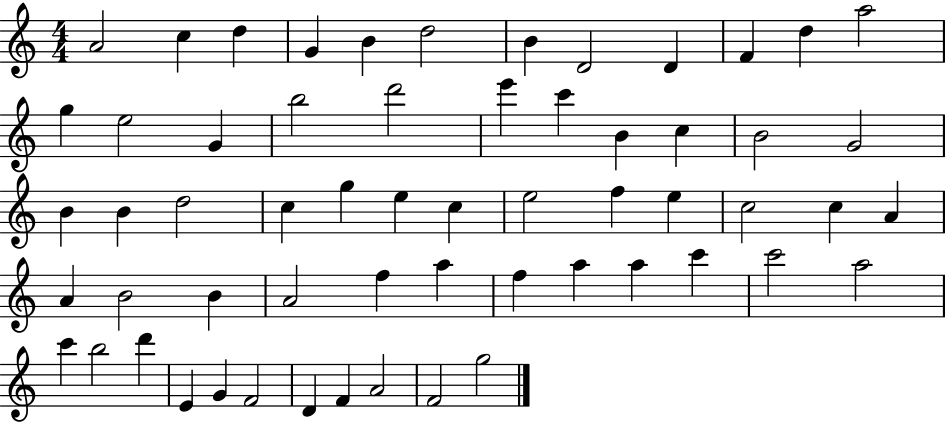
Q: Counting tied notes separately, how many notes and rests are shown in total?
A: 59